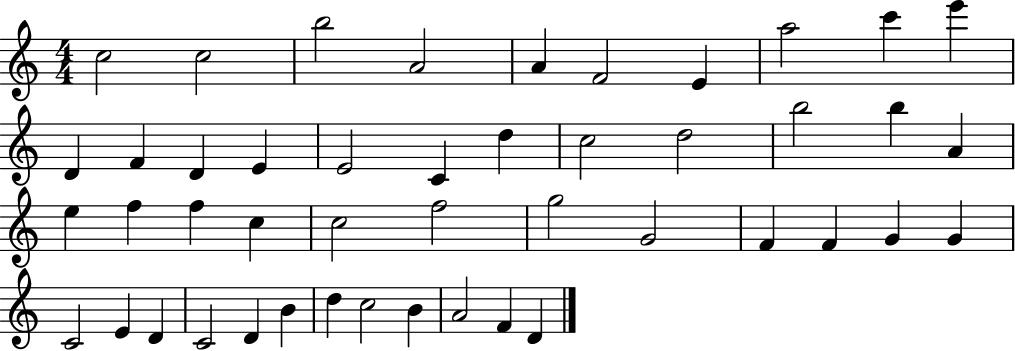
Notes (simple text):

C5/h C5/h B5/h A4/h A4/q F4/h E4/q A5/h C6/q E6/q D4/q F4/q D4/q E4/q E4/h C4/q D5/q C5/h D5/h B5/h B5/q A4/q E5/q F5/q F5/q C5/q C5/h F5/h G5/h G4/h F4/q F4/q G4/q G4/q C4/h E4/q D4/q C4/h D4/q B4/q D5/q C5/h B4/q A4/h F4/q D4/q